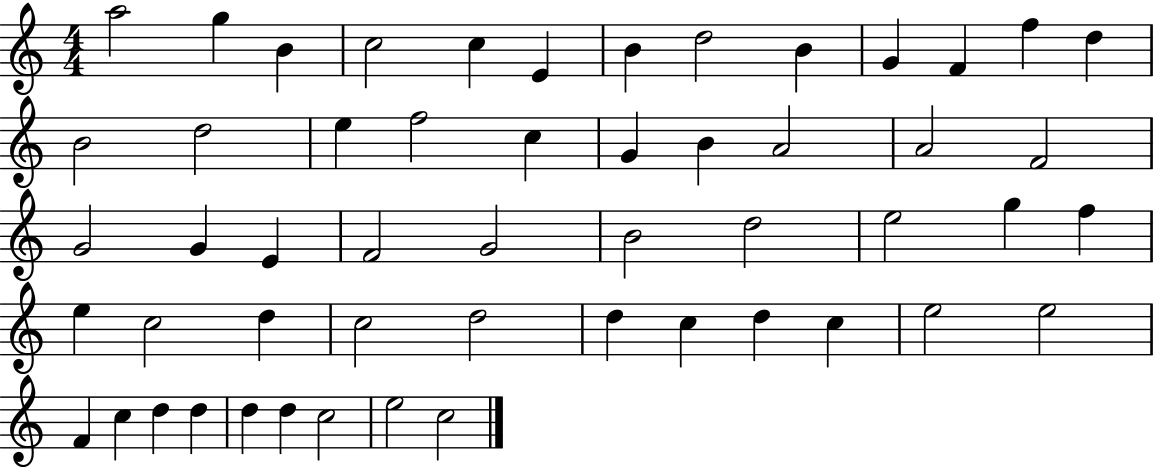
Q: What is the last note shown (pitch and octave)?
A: C5